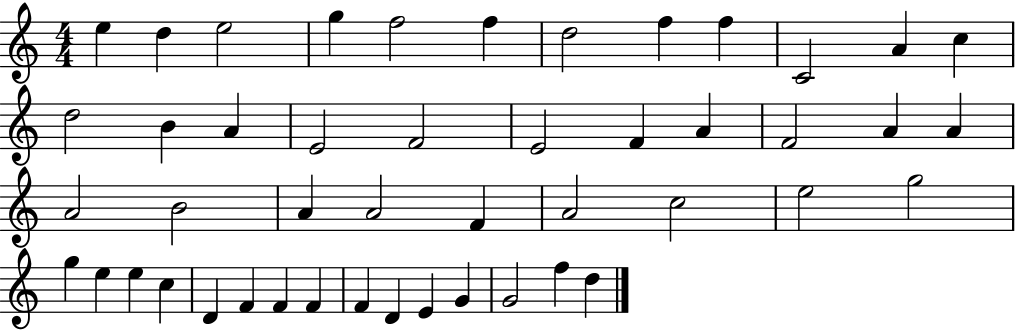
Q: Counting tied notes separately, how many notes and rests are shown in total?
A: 47